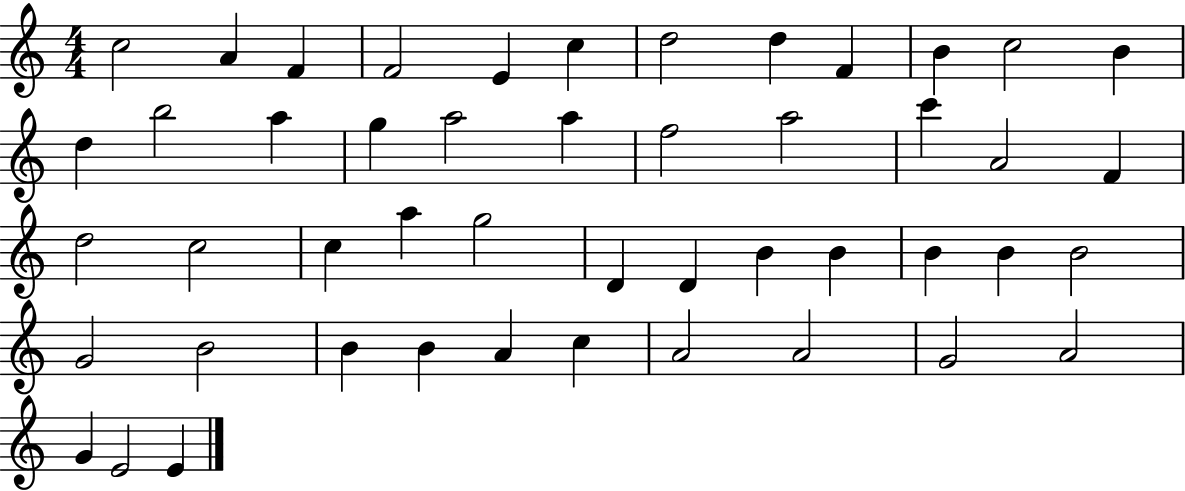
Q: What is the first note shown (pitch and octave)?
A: C5